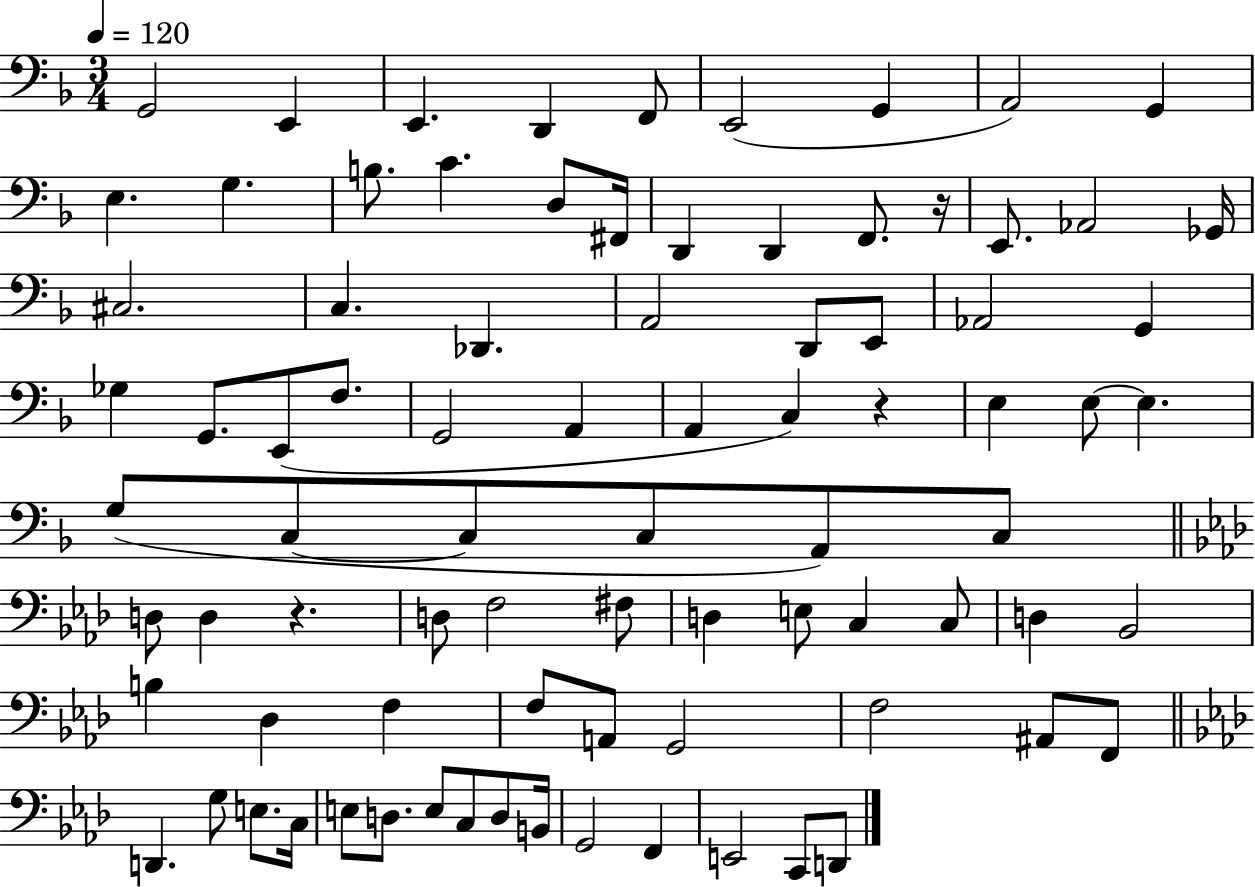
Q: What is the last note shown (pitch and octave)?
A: D2